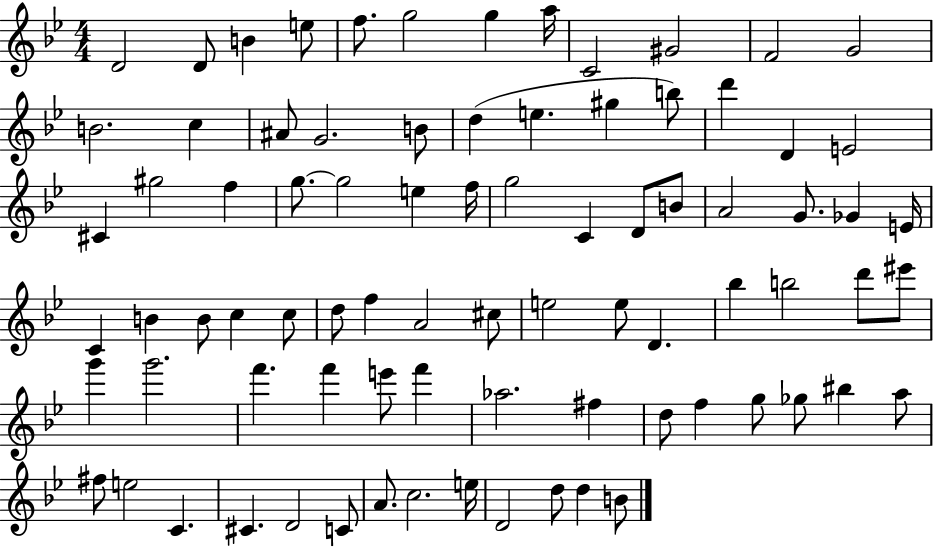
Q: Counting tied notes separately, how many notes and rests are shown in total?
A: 82